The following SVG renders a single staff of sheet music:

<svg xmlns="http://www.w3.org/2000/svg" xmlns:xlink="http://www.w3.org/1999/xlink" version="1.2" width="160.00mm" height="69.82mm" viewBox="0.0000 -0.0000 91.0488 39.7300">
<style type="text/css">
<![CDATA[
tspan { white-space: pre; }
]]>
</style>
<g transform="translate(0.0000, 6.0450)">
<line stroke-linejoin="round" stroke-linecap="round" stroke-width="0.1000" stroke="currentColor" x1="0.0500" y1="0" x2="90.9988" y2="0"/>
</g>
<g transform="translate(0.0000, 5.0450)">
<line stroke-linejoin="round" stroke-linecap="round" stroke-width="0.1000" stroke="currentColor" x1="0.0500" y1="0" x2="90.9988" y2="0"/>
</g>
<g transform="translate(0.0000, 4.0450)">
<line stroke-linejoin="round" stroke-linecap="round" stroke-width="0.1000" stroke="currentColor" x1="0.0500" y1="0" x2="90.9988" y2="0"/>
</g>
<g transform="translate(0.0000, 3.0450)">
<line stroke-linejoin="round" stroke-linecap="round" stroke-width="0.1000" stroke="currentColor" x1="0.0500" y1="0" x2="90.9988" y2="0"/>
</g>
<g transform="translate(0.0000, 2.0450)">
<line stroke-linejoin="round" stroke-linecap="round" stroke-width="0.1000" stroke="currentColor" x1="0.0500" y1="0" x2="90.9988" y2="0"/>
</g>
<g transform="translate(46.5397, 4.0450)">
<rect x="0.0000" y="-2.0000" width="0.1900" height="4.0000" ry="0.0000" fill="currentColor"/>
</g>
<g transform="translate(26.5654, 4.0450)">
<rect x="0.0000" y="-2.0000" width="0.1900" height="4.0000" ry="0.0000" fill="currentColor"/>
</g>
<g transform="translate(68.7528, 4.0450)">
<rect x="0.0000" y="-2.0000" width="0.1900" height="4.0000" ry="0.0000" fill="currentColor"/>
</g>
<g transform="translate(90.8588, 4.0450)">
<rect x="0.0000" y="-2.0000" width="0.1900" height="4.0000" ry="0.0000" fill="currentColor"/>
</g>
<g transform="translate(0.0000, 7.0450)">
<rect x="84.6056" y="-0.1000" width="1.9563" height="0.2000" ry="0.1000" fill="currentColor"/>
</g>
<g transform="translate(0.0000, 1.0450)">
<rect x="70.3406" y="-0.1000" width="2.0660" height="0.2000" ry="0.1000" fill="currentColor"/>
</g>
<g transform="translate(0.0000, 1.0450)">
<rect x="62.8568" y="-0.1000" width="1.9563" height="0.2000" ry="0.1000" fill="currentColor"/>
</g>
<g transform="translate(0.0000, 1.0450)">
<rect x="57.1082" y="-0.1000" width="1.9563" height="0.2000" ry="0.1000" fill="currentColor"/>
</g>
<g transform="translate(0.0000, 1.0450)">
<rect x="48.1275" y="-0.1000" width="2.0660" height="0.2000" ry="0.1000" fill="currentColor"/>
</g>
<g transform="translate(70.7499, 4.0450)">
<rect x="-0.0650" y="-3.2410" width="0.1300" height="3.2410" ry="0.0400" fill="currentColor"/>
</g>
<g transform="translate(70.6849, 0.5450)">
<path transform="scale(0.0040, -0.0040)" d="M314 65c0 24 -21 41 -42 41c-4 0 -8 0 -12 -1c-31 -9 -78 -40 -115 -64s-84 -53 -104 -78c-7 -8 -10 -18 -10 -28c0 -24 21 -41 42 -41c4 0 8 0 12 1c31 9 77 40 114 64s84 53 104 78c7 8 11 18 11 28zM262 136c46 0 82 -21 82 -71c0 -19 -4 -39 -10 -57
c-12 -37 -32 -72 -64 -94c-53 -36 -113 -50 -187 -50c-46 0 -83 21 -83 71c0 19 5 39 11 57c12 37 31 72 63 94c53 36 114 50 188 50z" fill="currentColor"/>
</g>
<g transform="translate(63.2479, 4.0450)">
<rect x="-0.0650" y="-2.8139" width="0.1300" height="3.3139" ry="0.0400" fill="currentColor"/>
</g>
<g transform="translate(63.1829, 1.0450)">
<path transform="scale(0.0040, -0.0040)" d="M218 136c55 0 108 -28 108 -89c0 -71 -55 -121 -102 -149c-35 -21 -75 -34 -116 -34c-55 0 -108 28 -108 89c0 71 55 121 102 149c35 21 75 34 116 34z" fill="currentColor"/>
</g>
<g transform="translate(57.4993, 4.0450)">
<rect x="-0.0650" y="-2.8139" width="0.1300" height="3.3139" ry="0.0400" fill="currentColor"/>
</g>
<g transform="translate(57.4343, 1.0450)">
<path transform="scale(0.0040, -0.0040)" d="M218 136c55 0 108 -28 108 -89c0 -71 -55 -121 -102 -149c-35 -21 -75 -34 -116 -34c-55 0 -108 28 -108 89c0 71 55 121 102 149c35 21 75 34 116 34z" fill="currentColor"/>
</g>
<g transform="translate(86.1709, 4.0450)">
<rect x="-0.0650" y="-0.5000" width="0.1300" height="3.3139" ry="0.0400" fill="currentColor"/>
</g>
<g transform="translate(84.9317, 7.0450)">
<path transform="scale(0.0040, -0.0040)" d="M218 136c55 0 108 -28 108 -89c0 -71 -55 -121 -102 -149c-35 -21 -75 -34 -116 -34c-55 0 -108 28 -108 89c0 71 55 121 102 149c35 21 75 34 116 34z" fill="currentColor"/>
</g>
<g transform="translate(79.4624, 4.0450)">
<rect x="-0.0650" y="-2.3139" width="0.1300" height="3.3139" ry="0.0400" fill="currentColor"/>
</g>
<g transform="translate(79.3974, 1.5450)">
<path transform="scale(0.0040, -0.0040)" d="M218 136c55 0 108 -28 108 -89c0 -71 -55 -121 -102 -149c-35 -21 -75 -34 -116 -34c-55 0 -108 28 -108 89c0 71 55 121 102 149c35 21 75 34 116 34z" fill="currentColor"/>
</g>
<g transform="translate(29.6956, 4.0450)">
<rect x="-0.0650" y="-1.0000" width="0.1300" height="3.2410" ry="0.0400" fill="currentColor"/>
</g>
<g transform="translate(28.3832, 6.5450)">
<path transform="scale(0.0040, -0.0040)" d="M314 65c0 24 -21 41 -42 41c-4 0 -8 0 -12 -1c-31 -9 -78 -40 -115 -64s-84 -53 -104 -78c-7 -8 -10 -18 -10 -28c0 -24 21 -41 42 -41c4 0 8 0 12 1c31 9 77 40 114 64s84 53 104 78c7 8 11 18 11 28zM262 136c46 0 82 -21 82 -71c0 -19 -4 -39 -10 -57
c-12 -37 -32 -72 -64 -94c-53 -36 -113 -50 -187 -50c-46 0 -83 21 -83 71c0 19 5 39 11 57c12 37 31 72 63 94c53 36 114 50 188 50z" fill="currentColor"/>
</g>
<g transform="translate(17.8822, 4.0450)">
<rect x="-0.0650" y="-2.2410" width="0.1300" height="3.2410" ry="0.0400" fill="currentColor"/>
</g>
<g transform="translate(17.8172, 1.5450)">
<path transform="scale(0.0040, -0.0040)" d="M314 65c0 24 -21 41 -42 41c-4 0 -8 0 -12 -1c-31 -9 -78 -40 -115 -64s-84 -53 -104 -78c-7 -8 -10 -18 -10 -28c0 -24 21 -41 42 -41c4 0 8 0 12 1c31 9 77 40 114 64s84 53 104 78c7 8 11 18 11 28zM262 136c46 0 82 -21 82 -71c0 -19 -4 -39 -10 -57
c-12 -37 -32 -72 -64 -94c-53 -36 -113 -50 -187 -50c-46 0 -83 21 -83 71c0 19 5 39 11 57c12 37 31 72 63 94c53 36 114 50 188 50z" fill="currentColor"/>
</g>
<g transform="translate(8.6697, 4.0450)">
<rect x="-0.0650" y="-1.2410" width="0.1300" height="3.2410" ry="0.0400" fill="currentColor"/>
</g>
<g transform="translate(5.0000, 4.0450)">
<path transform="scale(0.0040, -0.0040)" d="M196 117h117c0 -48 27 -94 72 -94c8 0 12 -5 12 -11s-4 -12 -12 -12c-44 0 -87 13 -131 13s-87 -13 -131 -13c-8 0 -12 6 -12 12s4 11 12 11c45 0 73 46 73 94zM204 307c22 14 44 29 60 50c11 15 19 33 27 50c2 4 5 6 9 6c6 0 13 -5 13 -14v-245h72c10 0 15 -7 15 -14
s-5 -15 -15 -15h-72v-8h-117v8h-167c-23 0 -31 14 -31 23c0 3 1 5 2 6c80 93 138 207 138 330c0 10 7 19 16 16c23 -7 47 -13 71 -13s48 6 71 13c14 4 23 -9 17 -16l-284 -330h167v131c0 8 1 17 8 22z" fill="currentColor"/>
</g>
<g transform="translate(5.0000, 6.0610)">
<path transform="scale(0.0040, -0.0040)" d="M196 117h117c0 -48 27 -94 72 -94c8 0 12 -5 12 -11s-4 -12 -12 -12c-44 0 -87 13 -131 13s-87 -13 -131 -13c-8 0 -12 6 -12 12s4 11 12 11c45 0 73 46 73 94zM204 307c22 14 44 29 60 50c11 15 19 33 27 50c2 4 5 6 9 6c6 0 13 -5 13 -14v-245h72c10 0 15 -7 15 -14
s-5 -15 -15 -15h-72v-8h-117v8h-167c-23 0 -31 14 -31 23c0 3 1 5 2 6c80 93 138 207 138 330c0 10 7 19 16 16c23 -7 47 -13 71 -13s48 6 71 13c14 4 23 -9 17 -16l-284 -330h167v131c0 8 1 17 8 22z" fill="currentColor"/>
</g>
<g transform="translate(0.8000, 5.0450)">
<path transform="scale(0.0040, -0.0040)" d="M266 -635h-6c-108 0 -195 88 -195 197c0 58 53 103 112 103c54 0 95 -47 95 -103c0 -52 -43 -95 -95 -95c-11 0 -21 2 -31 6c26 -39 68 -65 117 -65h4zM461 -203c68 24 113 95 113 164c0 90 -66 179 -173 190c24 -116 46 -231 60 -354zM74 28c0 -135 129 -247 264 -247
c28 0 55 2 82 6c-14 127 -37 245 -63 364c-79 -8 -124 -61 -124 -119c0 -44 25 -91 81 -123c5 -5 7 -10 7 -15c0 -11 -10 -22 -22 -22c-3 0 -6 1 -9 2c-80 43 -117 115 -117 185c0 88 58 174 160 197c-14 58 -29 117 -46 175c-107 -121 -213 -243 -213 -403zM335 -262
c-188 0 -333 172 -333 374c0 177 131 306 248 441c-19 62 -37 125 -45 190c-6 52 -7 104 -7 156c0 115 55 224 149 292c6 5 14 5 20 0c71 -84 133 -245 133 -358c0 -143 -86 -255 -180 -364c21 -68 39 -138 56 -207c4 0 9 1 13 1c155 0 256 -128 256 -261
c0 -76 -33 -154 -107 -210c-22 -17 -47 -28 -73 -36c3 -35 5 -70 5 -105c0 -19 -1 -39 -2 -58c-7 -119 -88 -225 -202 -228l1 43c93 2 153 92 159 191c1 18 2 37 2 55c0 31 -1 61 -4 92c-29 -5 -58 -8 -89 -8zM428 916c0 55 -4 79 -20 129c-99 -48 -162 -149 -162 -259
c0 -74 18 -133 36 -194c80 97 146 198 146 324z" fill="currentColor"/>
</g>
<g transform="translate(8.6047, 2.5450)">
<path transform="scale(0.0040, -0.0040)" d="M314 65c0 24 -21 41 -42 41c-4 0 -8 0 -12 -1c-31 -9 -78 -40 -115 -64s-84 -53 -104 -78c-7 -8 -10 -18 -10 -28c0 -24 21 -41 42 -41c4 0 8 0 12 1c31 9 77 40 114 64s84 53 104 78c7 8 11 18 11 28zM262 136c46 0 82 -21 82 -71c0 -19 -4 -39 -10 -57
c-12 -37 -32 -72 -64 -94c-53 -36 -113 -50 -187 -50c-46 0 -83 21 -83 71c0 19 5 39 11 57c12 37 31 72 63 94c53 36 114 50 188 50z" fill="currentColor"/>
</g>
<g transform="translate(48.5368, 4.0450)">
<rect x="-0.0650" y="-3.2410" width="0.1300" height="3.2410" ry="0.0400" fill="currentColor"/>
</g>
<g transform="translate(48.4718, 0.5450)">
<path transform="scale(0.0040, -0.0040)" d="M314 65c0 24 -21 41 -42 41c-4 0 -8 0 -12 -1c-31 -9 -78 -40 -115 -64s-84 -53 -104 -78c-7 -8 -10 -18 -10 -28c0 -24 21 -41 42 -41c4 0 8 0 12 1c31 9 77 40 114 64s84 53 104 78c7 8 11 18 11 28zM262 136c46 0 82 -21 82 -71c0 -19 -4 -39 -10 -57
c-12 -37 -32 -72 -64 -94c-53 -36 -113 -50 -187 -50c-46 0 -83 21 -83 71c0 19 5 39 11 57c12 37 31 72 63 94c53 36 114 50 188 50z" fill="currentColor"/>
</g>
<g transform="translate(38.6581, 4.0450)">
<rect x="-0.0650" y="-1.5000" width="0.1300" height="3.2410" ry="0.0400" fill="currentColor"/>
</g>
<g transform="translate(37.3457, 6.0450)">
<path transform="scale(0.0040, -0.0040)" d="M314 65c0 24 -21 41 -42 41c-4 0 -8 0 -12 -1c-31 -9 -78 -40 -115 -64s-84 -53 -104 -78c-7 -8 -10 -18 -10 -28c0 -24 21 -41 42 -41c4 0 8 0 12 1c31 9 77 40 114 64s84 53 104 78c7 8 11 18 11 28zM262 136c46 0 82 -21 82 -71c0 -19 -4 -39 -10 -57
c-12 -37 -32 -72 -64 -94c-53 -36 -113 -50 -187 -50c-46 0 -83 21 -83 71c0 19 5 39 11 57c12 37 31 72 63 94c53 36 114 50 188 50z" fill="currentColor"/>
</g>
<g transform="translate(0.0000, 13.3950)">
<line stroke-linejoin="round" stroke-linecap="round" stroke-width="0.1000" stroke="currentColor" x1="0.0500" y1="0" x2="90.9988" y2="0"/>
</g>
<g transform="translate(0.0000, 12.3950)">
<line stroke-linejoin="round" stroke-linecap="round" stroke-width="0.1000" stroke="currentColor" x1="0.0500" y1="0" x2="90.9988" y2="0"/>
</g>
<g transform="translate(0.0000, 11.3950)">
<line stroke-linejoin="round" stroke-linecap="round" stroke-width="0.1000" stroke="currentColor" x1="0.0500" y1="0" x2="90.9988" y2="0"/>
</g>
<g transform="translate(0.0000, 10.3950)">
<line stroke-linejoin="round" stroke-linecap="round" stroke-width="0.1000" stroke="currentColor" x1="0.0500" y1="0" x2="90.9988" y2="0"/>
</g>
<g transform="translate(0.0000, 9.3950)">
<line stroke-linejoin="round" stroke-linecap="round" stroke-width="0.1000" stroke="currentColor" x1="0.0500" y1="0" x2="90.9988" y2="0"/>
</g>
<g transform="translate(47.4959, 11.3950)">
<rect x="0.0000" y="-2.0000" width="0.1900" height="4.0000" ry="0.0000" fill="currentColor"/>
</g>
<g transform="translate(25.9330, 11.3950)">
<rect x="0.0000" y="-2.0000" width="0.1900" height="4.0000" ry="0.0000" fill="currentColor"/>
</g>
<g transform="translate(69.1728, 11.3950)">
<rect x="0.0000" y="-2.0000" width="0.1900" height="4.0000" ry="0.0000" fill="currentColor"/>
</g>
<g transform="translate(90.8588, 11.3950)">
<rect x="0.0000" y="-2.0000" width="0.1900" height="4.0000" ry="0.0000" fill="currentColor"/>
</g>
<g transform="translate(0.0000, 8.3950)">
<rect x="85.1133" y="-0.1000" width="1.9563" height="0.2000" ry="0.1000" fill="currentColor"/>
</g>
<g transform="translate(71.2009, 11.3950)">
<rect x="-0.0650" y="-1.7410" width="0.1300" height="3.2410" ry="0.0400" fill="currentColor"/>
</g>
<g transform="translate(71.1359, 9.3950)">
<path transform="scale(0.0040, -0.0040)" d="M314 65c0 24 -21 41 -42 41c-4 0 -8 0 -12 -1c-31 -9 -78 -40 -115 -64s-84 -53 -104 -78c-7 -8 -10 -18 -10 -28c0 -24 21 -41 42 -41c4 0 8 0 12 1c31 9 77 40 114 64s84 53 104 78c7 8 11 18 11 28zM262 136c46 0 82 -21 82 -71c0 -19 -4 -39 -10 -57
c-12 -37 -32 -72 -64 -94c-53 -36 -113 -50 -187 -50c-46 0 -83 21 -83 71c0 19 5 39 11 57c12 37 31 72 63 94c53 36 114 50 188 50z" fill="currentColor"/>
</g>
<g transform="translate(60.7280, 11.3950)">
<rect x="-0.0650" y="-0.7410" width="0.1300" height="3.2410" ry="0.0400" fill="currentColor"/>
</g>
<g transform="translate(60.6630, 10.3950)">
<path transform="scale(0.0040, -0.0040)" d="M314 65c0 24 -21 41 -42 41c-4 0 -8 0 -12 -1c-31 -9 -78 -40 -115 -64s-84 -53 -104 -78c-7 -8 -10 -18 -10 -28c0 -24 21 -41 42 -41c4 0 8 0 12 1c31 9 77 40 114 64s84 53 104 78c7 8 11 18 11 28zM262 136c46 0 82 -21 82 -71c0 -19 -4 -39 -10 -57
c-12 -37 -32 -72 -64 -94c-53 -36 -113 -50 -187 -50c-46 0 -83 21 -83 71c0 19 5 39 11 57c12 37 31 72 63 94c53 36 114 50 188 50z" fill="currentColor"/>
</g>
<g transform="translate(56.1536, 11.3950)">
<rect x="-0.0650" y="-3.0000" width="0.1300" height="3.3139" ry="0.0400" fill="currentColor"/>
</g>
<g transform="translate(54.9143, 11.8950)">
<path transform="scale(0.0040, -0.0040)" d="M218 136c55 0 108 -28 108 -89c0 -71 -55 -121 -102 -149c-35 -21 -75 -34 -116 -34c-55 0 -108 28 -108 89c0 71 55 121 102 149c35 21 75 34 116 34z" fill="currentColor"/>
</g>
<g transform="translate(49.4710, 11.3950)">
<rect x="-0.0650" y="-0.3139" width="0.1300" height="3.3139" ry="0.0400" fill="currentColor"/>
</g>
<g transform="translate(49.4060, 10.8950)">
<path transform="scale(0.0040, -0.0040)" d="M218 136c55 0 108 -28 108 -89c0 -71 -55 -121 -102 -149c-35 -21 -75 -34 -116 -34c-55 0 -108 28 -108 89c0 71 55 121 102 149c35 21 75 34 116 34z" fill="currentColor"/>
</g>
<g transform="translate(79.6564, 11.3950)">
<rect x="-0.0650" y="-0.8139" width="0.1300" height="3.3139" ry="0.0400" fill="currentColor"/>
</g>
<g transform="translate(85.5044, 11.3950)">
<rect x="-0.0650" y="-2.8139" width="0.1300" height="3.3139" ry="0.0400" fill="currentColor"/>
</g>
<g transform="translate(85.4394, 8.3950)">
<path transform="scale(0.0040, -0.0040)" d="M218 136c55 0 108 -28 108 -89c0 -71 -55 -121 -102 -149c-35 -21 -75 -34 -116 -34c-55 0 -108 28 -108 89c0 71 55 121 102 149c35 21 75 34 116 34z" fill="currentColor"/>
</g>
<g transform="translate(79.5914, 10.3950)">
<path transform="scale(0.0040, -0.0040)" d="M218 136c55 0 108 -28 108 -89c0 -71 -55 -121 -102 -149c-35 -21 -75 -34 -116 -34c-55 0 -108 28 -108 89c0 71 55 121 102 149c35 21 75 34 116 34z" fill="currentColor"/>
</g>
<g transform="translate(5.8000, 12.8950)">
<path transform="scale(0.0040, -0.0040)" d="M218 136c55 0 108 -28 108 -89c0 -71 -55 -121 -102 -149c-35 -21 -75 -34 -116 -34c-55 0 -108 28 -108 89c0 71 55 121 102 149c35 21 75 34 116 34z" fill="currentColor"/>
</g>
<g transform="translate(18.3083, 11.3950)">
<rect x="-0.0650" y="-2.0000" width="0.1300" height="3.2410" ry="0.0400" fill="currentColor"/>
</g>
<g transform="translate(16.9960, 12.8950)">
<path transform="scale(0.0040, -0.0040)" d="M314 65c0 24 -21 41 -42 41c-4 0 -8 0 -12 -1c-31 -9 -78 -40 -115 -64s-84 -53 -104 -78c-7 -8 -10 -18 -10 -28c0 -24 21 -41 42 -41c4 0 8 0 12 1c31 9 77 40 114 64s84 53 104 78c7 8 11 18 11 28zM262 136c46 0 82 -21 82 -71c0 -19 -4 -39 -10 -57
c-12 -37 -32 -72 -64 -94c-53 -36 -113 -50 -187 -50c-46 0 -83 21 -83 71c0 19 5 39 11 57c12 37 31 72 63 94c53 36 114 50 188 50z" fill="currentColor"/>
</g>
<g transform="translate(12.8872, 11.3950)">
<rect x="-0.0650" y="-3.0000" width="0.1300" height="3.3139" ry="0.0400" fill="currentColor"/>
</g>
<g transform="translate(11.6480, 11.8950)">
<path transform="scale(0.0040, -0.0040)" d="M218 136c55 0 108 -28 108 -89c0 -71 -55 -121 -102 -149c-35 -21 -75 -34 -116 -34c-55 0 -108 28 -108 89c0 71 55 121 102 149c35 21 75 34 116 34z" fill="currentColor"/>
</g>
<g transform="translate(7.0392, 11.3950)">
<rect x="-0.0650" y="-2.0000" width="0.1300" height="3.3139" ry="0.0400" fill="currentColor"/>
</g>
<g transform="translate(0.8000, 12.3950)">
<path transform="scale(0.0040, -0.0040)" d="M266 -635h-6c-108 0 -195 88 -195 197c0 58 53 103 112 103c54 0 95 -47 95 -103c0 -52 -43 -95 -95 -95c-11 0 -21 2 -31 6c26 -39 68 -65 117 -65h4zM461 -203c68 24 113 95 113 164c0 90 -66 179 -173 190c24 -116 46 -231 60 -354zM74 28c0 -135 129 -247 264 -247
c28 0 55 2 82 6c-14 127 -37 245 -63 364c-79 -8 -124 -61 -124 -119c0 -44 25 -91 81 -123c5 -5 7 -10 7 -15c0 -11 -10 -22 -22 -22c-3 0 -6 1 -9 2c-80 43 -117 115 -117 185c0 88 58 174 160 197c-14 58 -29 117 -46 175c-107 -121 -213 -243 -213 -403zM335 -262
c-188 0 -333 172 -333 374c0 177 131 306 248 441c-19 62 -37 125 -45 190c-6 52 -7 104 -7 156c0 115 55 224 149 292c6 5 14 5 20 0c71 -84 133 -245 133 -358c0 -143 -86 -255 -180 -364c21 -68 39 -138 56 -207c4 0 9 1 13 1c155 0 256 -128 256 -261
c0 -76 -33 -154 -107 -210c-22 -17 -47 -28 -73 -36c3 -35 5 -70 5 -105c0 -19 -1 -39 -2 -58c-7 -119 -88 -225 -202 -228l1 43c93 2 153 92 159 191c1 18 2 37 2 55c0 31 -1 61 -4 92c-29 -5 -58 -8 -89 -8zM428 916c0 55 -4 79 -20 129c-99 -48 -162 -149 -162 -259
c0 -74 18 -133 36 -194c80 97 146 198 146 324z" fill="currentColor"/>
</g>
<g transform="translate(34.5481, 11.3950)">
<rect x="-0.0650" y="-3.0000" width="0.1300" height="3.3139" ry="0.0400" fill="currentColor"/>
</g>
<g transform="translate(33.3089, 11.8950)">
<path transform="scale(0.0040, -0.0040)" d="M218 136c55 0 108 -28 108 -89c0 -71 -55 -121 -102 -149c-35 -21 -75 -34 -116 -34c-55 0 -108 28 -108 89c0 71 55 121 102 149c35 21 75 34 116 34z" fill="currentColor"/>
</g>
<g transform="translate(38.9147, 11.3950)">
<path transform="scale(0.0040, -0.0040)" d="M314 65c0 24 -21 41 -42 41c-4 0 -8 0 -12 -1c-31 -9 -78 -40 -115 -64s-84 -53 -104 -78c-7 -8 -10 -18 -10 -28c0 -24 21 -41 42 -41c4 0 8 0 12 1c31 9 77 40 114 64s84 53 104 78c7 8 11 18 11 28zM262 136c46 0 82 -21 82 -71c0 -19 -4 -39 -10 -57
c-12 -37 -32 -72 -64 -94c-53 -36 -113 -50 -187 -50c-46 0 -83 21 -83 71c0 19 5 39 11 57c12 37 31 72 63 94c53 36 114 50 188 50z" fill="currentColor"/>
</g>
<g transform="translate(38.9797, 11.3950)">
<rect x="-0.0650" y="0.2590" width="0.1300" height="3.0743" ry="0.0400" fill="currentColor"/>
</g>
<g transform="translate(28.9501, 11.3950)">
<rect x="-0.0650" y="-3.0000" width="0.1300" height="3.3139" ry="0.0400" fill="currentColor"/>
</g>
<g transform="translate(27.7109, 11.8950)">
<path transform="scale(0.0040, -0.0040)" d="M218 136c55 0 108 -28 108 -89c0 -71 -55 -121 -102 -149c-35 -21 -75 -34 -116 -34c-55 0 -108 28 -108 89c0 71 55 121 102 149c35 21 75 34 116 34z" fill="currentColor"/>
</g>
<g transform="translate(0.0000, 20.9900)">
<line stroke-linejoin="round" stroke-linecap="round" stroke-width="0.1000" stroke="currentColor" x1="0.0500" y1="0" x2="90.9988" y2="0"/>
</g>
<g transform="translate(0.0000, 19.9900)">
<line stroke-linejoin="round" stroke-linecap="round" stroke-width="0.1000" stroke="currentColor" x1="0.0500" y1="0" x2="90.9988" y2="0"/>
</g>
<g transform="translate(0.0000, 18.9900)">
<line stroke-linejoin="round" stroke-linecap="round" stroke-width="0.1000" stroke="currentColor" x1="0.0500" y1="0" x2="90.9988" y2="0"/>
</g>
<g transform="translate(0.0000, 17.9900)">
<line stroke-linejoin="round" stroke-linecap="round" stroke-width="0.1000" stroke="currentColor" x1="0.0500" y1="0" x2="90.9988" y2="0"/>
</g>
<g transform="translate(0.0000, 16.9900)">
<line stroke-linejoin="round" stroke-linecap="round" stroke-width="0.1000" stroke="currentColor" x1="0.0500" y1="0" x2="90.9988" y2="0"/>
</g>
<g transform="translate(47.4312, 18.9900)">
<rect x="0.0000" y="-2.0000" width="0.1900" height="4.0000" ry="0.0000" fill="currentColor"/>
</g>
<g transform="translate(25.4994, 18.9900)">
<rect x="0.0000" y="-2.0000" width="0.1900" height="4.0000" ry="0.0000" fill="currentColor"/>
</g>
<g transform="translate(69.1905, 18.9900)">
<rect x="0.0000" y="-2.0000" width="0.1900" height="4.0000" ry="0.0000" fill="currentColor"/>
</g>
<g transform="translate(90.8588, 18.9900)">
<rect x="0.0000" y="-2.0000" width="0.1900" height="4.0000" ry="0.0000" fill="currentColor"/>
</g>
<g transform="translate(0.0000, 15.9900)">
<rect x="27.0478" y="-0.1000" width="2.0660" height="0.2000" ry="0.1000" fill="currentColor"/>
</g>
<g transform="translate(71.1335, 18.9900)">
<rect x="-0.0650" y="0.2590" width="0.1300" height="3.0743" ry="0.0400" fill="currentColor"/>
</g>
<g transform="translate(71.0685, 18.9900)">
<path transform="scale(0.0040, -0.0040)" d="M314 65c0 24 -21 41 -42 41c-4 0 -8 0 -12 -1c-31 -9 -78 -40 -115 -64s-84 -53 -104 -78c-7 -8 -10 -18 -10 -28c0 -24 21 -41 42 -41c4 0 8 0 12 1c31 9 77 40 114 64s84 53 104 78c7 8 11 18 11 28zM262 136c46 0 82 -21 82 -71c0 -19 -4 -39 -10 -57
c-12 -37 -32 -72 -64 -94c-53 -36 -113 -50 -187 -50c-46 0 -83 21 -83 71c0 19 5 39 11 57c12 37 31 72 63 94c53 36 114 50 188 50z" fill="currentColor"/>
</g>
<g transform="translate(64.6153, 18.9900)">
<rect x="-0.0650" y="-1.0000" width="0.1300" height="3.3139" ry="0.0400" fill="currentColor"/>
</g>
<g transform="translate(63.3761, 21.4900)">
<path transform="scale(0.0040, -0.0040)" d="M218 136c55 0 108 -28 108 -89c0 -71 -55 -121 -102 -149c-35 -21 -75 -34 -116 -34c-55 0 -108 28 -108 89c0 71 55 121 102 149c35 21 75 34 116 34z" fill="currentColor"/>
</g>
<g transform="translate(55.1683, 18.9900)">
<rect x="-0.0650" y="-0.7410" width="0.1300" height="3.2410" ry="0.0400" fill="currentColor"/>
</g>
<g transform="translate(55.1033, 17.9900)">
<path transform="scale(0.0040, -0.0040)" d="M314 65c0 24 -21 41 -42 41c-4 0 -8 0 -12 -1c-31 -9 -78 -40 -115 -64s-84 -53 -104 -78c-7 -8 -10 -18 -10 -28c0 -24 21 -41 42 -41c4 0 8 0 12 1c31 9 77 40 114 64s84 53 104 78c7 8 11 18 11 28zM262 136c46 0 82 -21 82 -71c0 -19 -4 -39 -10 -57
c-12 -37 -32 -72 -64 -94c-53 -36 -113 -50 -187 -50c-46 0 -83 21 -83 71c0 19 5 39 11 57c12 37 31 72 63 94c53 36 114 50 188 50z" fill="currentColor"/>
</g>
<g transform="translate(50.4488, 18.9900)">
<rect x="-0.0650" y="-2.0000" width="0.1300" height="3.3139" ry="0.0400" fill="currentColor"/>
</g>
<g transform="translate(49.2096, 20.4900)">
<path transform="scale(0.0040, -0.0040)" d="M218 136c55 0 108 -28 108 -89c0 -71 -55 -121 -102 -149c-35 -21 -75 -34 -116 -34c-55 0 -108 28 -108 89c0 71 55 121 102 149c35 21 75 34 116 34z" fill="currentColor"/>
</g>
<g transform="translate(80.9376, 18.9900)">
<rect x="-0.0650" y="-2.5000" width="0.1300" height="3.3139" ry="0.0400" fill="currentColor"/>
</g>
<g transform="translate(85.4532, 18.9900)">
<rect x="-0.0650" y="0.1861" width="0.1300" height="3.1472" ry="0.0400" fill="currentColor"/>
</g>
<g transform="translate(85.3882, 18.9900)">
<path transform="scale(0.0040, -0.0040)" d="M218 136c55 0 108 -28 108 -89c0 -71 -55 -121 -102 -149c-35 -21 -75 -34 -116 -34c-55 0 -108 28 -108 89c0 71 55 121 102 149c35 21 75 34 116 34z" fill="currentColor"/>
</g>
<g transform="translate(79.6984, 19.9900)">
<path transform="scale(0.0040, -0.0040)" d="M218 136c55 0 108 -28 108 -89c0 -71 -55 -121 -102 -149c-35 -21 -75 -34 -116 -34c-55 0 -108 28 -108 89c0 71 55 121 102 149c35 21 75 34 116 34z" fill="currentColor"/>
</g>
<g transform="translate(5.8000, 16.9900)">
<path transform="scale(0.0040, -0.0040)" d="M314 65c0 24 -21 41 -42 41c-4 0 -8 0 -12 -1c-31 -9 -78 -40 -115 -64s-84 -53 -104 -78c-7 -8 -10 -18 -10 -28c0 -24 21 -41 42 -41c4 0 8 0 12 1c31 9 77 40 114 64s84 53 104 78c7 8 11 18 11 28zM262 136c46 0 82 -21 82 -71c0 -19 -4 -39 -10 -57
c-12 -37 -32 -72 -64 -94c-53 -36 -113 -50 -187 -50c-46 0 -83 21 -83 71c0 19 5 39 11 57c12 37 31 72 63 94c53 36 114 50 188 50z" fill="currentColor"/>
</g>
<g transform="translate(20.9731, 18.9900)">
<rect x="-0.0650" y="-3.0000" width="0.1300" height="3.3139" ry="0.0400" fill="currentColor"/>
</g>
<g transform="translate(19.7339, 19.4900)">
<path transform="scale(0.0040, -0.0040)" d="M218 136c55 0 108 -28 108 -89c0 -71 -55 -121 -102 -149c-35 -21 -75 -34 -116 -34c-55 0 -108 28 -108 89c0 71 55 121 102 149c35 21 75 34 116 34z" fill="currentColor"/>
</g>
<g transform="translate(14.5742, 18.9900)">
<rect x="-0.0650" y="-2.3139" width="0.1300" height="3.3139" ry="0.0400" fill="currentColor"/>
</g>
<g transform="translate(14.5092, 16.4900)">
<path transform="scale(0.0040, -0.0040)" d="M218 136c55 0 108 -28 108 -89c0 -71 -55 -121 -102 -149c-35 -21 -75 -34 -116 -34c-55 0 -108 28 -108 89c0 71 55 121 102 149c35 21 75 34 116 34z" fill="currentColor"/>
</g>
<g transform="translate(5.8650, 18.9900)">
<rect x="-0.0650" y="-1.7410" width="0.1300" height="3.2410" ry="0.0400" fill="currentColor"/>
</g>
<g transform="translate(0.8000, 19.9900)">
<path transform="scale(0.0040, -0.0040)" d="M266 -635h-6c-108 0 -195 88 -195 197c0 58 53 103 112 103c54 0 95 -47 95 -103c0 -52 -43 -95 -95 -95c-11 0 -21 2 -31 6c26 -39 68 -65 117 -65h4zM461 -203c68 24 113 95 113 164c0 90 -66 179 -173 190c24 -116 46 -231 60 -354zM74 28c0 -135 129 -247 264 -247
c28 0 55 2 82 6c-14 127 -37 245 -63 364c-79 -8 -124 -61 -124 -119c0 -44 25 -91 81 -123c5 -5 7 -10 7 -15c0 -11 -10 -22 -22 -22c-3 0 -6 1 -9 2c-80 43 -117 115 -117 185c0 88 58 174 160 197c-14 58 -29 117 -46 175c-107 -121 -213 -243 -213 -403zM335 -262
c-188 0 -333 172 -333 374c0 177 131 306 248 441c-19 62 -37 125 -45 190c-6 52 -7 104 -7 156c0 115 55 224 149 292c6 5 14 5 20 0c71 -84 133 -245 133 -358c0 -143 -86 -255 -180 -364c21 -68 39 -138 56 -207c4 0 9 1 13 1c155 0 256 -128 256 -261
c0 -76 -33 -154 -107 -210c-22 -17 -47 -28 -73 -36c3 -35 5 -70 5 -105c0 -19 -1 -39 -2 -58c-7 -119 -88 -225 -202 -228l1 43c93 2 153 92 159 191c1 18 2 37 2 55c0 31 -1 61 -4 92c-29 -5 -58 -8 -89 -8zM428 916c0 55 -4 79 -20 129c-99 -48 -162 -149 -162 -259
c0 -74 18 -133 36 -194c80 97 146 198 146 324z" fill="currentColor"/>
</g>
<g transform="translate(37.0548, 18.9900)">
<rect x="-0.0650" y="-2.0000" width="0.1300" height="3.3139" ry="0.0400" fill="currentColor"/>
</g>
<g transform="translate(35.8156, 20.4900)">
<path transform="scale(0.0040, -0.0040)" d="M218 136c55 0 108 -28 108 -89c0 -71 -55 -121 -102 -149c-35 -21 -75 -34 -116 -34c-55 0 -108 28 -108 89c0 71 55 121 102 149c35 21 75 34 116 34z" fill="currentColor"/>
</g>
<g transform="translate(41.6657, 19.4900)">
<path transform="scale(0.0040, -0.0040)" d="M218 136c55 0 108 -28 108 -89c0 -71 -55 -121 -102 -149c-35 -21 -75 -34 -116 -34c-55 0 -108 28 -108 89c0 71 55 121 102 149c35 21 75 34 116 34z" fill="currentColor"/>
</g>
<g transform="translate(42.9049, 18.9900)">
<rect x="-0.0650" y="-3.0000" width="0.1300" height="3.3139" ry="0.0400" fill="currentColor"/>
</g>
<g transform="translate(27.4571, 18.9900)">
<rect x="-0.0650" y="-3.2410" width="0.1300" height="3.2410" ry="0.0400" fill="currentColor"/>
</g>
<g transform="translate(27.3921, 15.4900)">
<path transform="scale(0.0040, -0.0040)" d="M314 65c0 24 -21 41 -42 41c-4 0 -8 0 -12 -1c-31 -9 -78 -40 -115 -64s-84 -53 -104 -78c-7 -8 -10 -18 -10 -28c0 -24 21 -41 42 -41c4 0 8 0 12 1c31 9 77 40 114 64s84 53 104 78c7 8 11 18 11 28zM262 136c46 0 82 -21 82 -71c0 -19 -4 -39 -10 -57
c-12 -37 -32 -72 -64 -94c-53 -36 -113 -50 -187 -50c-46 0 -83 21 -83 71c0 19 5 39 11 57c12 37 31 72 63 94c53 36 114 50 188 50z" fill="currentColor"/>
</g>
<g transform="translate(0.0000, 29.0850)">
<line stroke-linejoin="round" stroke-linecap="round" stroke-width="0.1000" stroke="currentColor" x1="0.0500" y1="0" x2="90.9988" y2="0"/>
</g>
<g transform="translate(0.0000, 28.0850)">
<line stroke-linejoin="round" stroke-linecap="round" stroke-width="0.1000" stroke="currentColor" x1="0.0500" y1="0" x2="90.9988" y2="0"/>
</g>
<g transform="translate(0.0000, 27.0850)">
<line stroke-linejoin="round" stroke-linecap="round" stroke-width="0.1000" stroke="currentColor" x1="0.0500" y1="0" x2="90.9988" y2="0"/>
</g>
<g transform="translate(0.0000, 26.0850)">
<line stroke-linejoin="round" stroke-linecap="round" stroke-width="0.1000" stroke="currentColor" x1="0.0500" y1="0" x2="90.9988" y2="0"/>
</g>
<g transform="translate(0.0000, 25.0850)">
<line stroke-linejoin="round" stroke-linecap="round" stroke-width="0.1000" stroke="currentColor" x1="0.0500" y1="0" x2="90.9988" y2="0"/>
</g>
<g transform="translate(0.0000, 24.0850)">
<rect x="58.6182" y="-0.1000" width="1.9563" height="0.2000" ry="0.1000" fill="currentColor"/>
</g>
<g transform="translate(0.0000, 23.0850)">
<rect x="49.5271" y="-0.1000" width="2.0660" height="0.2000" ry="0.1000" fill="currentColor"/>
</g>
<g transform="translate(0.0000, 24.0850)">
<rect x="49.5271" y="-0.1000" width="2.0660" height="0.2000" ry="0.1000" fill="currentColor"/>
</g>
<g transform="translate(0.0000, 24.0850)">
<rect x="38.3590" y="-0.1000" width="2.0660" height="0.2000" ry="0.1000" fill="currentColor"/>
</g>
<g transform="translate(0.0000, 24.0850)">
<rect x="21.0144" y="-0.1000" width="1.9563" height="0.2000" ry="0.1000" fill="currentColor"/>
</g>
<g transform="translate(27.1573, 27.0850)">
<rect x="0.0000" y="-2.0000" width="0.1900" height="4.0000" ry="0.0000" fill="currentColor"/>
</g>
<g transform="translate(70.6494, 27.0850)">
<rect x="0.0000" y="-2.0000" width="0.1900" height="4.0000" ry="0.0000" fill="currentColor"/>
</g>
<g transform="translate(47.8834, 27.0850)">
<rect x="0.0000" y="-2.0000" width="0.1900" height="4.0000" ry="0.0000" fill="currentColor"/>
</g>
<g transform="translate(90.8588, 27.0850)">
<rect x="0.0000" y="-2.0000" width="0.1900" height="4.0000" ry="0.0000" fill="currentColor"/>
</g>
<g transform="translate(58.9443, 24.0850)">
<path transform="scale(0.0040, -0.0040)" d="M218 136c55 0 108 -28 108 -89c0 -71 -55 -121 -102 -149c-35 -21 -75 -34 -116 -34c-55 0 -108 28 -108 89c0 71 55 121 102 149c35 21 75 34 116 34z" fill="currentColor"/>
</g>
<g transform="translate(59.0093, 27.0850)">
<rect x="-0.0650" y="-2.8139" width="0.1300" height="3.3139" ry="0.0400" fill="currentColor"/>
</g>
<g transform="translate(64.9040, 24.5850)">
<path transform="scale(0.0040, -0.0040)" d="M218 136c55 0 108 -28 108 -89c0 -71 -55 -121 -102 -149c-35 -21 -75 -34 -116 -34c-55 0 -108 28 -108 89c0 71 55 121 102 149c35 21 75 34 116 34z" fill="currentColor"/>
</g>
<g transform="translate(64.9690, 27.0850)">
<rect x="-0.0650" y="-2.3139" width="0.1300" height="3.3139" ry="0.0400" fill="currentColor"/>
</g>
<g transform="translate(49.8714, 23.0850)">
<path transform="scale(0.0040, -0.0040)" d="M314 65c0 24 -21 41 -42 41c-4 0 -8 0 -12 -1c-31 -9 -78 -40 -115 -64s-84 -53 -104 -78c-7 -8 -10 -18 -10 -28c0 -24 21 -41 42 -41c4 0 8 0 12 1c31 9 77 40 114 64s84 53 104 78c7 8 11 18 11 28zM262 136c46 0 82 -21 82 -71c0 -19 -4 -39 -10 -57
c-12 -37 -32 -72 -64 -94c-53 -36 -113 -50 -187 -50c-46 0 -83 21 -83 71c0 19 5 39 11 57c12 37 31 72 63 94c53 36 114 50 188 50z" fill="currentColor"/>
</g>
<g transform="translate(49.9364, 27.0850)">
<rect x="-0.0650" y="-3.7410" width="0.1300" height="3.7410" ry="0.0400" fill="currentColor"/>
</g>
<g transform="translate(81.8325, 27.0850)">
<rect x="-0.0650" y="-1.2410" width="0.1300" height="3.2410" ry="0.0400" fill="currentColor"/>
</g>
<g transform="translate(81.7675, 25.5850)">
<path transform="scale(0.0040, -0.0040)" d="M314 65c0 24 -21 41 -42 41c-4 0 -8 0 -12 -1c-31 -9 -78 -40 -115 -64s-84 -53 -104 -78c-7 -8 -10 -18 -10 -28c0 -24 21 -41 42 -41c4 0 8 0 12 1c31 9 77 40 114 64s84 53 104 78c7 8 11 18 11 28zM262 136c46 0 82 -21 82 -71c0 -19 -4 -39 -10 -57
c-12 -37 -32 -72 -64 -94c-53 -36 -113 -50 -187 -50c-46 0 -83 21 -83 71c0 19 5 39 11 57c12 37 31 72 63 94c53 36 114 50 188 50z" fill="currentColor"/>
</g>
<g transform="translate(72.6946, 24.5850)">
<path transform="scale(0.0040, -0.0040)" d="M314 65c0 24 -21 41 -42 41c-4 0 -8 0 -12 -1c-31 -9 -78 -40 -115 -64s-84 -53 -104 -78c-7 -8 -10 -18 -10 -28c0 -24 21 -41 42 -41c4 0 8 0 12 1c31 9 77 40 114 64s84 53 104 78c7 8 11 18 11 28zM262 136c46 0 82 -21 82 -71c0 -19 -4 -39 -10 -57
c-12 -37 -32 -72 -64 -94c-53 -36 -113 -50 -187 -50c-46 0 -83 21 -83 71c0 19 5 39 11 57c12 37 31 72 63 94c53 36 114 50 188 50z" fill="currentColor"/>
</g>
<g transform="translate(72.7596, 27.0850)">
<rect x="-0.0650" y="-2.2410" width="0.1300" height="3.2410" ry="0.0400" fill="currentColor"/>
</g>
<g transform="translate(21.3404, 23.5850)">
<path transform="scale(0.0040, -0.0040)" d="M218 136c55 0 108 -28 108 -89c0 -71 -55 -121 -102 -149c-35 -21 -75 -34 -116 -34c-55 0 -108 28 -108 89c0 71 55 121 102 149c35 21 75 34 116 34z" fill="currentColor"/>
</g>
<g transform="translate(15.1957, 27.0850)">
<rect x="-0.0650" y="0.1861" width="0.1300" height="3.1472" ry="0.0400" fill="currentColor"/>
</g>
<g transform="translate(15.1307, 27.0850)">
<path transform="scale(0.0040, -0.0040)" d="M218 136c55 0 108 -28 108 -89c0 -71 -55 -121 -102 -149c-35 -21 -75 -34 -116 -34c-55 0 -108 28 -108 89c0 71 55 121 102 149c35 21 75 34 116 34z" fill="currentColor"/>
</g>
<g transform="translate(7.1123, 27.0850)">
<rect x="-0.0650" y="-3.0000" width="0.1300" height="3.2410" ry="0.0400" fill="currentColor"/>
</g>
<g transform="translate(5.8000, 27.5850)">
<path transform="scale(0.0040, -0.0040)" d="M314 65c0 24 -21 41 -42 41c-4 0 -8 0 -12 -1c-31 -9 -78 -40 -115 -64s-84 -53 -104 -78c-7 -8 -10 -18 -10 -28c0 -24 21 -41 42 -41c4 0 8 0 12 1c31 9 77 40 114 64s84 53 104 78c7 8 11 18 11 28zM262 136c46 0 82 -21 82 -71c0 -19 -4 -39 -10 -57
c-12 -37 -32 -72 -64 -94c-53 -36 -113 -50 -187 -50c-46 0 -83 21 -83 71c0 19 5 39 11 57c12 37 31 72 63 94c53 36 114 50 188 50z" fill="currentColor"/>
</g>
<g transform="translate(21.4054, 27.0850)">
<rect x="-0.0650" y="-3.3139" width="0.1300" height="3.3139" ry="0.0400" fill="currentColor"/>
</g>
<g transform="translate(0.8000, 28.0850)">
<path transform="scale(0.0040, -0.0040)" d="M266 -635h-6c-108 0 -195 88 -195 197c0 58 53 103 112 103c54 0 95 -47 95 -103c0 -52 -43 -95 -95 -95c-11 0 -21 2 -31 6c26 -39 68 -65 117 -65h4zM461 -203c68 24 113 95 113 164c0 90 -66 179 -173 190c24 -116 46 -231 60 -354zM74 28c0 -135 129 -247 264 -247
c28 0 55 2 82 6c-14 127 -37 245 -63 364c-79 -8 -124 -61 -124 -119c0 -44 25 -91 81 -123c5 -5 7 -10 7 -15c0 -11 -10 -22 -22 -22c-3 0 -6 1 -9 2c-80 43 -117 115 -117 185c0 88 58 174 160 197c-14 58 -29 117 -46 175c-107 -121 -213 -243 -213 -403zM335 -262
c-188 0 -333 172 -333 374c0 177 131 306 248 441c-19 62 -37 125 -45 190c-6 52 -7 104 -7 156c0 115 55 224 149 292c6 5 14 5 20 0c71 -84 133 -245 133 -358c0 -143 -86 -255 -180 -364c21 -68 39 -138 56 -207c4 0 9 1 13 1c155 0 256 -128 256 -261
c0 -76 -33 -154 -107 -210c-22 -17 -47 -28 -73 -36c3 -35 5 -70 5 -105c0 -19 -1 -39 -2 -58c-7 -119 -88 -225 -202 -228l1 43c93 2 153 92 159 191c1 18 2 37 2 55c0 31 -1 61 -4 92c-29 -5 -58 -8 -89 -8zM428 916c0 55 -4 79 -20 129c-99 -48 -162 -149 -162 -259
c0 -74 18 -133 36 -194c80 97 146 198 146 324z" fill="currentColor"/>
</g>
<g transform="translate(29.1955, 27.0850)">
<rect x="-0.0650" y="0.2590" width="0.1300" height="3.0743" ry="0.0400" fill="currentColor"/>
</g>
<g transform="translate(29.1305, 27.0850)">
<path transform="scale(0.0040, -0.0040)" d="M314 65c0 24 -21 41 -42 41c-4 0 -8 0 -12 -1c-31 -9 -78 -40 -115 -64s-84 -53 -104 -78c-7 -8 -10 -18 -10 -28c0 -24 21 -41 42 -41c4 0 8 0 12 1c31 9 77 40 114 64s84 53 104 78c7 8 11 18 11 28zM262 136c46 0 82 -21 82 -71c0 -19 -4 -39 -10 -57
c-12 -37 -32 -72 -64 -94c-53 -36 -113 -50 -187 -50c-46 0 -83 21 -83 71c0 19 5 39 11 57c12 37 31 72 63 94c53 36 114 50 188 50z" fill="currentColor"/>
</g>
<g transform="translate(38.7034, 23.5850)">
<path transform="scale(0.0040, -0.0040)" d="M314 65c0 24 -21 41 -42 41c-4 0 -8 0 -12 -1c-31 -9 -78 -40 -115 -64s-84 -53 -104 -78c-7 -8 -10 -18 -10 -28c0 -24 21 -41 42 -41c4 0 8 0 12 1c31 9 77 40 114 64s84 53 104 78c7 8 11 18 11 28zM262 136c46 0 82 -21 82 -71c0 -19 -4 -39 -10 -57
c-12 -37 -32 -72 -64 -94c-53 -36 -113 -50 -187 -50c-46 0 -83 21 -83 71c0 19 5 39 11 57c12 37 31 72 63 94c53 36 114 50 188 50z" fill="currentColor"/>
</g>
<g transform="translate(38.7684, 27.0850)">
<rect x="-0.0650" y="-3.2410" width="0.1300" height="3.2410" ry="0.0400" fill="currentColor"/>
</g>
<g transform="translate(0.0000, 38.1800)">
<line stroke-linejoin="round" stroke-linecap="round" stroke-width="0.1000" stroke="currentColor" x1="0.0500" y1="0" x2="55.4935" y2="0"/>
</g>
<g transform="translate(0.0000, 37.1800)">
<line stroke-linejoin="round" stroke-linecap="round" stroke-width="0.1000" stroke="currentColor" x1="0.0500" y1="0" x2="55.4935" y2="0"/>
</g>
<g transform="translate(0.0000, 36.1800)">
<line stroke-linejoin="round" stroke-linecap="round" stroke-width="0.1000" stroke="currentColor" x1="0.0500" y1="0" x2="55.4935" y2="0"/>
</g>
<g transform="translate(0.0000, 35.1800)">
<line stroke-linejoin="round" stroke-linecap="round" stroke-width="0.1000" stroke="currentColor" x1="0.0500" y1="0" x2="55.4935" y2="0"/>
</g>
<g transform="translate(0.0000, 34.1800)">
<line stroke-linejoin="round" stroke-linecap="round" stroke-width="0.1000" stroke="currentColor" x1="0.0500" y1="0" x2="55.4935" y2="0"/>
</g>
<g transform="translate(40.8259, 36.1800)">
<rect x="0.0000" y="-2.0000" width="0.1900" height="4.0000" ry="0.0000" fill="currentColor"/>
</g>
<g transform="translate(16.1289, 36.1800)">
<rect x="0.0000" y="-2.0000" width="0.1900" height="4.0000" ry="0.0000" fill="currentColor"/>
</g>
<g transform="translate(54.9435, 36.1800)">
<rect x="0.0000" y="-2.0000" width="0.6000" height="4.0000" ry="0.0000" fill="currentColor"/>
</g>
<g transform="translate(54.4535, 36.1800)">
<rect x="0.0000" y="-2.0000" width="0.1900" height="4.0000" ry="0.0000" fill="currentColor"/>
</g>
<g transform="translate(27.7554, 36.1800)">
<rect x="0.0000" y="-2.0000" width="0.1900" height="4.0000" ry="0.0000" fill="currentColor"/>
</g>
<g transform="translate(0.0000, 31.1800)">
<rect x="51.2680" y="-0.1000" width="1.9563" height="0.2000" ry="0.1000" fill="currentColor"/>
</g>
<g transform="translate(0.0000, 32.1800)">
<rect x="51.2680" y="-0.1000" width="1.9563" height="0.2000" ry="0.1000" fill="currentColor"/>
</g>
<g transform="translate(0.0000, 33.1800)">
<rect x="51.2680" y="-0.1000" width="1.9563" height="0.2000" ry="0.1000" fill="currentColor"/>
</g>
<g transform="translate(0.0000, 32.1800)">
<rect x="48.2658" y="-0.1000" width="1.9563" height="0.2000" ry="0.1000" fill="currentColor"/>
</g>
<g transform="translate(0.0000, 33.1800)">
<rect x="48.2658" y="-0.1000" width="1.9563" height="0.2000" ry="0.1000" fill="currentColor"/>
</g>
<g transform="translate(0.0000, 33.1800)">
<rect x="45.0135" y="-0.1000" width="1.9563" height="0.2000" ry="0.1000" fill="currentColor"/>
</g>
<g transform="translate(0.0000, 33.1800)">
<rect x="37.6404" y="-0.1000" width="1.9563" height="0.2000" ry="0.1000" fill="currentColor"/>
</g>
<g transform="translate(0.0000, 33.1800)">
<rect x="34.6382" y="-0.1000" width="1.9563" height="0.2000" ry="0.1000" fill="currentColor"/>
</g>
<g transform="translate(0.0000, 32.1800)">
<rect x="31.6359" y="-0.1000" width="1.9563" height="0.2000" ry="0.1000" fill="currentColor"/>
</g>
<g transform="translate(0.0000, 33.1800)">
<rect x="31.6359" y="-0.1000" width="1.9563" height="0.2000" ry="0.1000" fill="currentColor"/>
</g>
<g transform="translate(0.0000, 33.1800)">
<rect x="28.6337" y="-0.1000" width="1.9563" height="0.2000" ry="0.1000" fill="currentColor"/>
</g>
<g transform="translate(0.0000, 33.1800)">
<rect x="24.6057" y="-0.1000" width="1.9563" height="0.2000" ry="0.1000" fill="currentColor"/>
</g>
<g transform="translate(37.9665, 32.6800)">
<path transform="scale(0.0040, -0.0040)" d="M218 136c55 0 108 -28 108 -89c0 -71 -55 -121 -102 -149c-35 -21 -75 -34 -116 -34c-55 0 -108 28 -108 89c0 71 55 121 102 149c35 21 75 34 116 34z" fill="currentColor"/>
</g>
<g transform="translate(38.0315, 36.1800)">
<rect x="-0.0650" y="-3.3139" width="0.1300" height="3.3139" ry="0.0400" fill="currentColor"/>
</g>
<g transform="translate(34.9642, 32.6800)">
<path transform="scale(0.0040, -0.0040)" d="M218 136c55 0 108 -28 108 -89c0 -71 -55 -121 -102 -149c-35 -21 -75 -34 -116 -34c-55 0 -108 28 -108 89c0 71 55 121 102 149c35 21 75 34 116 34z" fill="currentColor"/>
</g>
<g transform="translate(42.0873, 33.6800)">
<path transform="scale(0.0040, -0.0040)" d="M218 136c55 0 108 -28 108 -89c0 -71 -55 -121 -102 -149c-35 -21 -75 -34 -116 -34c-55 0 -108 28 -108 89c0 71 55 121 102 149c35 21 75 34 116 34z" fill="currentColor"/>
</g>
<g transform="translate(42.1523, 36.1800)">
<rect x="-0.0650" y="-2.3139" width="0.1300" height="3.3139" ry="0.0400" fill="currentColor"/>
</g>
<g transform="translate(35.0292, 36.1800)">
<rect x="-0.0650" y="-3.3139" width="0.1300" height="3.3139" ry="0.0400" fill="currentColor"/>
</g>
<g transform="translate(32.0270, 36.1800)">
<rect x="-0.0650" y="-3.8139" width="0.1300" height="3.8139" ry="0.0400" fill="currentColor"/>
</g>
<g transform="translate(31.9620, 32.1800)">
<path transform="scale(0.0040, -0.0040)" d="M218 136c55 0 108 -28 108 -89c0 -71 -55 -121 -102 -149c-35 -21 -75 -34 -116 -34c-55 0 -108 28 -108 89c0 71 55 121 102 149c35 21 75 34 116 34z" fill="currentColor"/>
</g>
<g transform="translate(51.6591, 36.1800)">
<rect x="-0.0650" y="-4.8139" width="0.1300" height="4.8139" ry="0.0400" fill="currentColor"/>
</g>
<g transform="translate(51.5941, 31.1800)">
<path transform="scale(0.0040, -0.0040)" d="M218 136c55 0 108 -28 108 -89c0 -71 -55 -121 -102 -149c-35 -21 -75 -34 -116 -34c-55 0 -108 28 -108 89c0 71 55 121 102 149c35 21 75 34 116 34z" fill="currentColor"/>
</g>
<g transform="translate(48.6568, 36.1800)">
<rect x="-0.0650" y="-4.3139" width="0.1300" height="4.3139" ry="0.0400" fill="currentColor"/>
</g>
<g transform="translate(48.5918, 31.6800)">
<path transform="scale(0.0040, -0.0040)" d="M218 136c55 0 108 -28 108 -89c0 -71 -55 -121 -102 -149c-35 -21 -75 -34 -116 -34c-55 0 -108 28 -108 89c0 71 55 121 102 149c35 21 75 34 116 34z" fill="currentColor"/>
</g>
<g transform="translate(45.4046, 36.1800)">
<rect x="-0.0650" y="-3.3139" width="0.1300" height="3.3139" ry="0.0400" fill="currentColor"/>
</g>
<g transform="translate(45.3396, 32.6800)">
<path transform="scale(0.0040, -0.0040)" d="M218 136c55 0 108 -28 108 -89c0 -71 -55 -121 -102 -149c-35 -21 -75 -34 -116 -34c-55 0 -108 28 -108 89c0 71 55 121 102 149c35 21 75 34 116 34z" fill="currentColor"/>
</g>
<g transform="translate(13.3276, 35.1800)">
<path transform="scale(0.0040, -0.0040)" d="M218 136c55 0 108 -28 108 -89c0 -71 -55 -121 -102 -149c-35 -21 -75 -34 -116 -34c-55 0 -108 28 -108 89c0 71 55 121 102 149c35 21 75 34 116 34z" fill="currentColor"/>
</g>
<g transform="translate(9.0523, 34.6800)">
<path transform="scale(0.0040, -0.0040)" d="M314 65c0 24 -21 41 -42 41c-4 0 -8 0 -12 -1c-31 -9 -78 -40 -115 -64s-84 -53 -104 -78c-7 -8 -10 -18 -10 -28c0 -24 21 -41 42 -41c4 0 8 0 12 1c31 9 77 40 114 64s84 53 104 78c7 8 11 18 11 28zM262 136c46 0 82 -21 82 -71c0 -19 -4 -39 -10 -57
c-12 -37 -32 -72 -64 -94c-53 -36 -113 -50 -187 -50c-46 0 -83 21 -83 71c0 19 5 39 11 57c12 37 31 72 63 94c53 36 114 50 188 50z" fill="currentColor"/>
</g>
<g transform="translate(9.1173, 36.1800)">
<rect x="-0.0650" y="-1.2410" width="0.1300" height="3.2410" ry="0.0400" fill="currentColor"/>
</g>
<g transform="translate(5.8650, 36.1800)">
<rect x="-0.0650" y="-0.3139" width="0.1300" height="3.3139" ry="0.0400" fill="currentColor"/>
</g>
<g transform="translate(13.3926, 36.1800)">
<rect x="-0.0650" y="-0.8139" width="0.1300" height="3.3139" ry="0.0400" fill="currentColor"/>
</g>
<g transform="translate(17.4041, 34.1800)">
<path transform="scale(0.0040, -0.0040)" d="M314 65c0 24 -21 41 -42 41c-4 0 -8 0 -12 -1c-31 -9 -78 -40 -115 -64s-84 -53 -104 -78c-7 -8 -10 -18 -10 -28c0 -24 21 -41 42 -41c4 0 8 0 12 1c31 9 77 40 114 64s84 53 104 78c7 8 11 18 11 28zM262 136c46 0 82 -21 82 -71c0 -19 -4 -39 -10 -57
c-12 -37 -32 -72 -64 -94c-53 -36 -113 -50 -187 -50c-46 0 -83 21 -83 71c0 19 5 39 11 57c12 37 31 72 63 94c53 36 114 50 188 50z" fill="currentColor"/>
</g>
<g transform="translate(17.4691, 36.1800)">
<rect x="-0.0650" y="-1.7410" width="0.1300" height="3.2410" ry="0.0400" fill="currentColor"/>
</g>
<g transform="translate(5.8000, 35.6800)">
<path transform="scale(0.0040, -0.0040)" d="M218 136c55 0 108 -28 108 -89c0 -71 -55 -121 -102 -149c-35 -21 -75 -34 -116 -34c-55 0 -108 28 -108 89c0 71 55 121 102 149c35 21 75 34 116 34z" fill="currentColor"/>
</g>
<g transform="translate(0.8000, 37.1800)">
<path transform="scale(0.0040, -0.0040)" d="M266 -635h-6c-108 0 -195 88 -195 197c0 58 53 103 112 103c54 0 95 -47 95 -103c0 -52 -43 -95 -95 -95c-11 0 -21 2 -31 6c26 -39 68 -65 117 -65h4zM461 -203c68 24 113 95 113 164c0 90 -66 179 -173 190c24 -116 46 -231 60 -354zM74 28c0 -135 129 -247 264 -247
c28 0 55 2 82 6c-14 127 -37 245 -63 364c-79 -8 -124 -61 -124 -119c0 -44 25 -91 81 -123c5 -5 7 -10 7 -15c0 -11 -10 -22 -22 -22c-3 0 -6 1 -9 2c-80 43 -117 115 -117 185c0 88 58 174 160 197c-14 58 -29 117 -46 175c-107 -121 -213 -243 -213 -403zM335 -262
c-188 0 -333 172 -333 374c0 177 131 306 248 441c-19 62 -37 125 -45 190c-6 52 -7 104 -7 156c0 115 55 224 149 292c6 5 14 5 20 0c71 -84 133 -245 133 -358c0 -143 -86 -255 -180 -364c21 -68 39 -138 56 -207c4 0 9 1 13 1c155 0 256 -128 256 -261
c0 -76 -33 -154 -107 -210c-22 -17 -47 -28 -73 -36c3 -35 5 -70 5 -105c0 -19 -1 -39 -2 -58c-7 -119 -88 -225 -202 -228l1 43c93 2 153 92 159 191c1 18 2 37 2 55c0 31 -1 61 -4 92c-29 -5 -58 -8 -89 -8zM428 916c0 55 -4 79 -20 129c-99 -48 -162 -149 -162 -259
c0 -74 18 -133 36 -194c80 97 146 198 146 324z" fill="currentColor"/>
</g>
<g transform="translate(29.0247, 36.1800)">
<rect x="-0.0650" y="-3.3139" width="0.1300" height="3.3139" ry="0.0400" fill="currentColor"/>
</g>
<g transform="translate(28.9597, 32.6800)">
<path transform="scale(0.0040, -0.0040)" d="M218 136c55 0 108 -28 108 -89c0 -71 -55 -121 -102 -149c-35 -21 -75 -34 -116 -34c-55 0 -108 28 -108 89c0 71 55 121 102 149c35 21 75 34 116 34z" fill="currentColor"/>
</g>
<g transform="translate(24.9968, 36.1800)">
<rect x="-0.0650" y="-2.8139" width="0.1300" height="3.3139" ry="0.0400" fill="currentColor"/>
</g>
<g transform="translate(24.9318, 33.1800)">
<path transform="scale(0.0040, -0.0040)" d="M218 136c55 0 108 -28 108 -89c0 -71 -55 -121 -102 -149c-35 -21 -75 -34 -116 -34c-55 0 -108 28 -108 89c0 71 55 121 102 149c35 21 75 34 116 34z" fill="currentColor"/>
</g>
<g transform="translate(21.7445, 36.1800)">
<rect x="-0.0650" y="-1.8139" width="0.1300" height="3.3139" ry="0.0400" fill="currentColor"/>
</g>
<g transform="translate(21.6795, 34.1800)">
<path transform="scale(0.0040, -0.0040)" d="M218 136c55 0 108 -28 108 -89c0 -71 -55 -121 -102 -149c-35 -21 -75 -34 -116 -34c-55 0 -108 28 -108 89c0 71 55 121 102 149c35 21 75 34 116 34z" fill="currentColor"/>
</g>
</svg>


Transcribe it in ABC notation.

X:1
T:
M:4/4
L:1/8
K:C
e4 g4 | D4 E4 | b4 a2 a2 | b4 g2 C2 |
F2 A2 F4 | A2 A2 B4 | c2 A2 d4 | f4 d2 a2 |
f4 g2 A2 | b4 F2 A2 | F2 d4 D2 | B4 G2 B2 |
A4 B2 b2 | B4 b4 | c'4 a2 g2 | g4 e4 |
c2 e4 d2 | f4 f2 a2 | b2 c'2 b2 b2 | g2 b2 d'2 e'2 |]